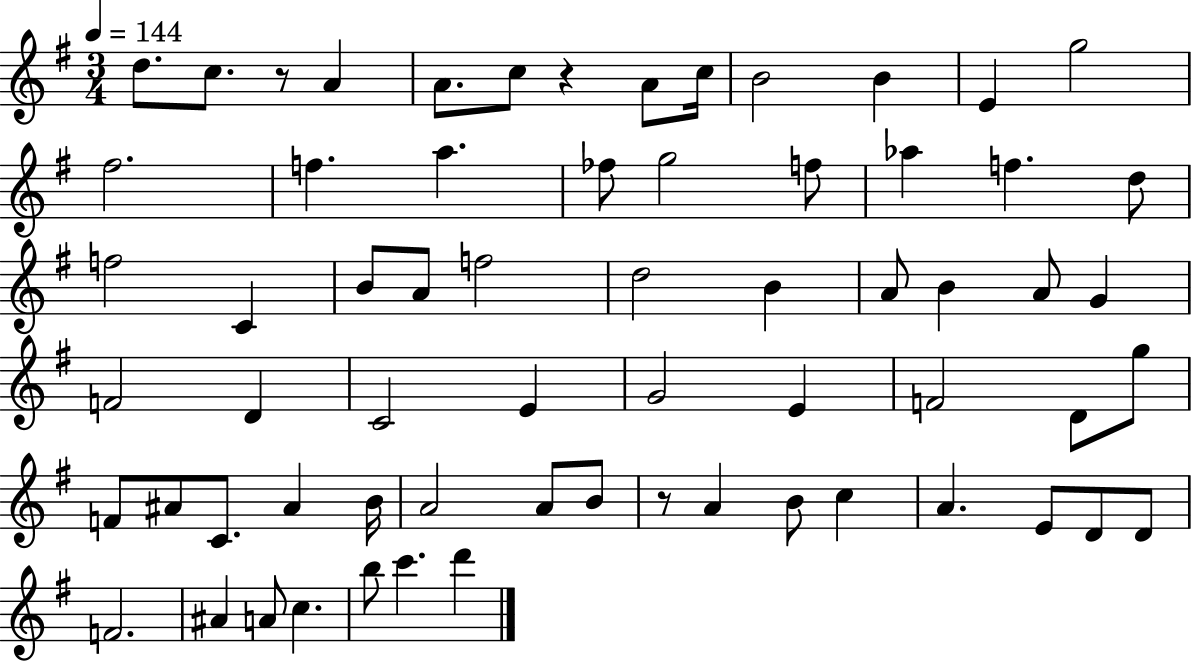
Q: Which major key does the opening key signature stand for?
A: G major